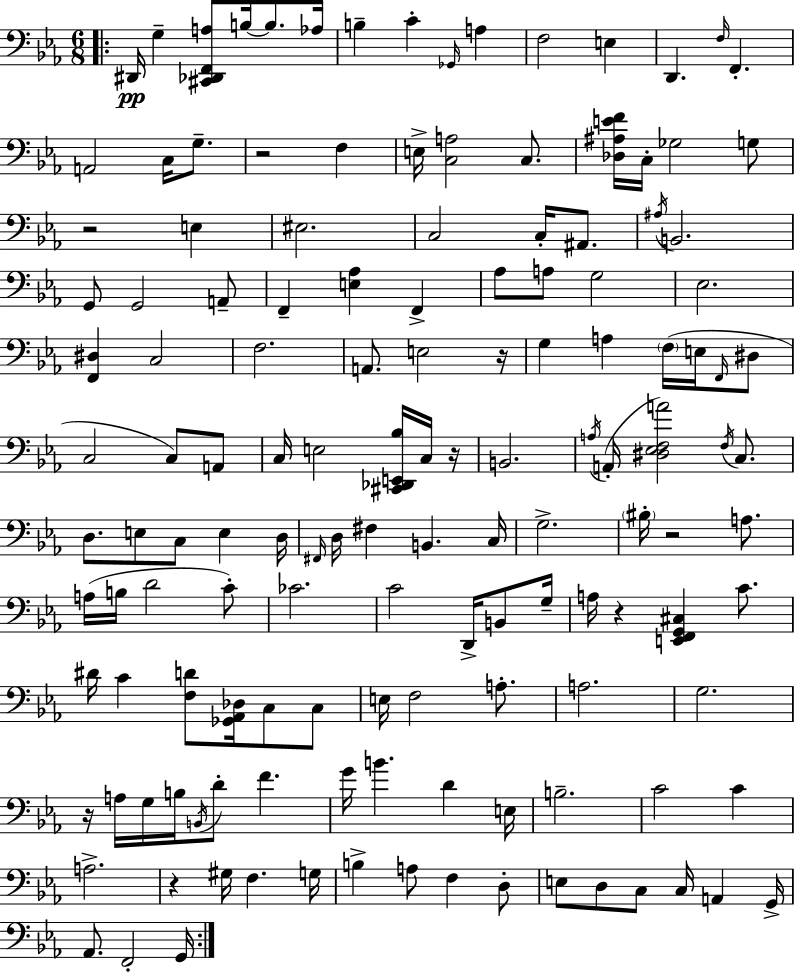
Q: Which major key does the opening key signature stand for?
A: Eb major